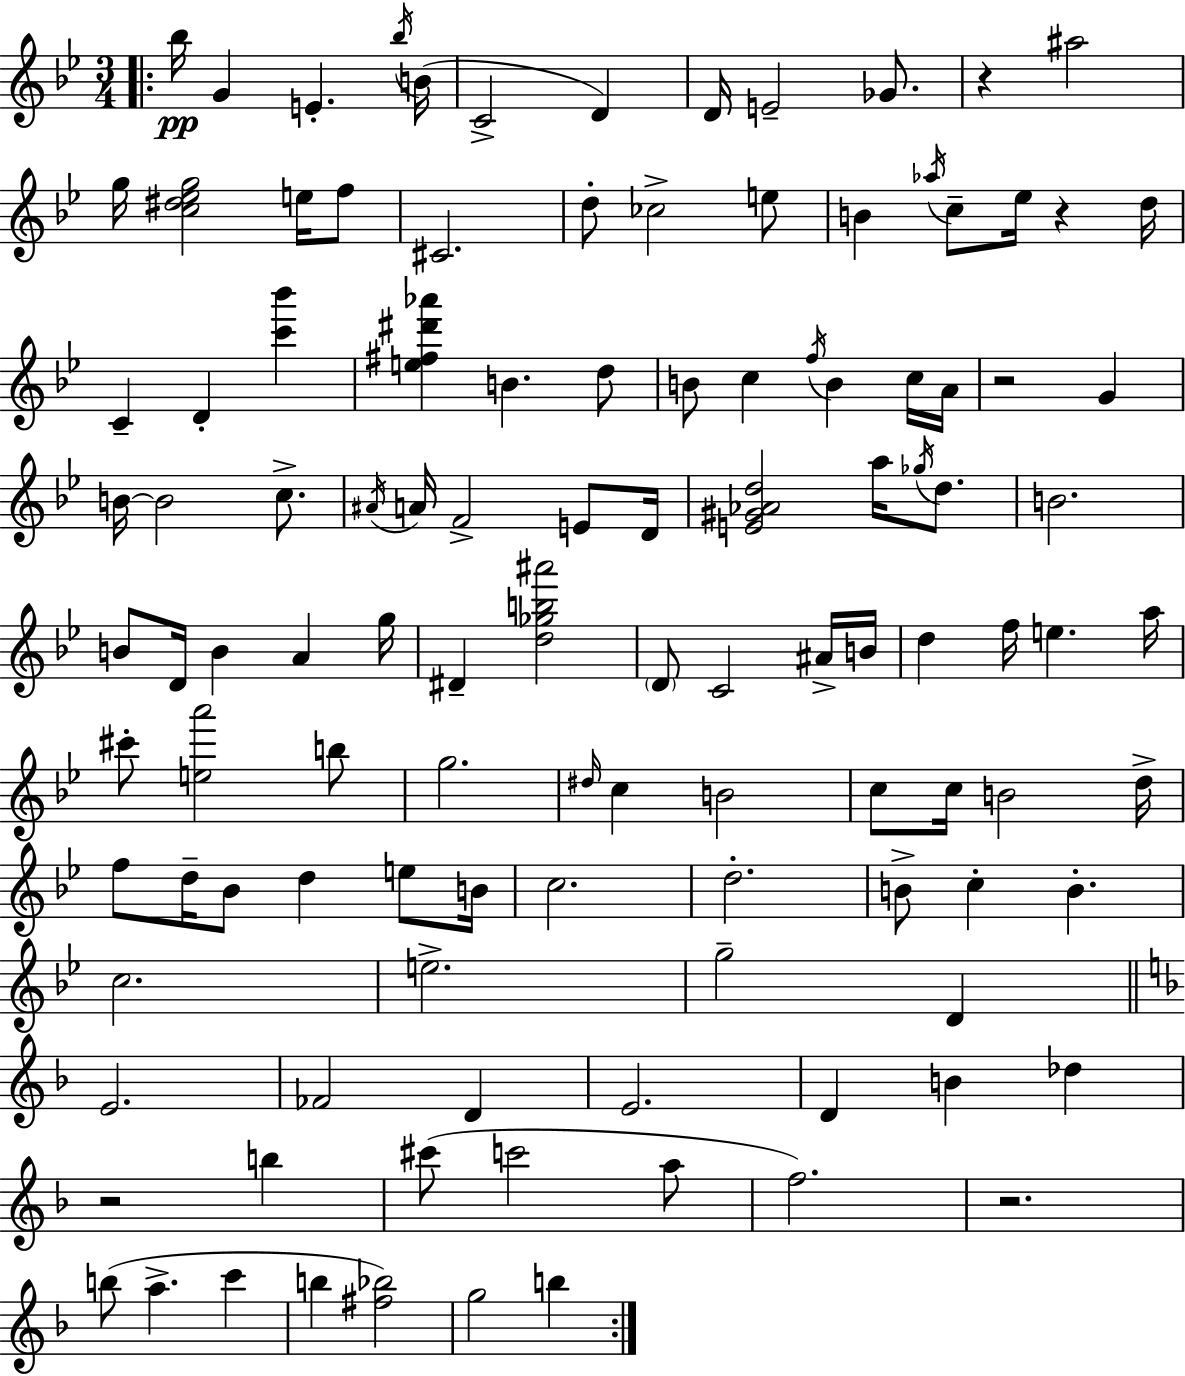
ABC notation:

X:1
T:
M:3/4
L:1/8
K:Gm
|: !pp!b/2 G2 .=E3 {/b/2} (=B/2 | !accent!C4 D2) | D/2 !tenuto!=E4 _G3/2 | z2 ^a4 |
g/2 [c^deg]4 =e/2 f | ^C6 | .d !accent!_c4 =e | =B2 {/_a/2} !tenuto!c e/2 z2 d/2 |
!tenuto!C2 .D2 [c'b']2 | [=e^f^d'_a']2 =B3 =d | =B c2 {/f/2} =B2 c/2 A/2 | z4 G2 |
=B/2- =B4 !accent!c3/2 | {/^A/2} =A/2 !accent!F4 =E D/2 | [=E^G_Ad]4 =a/2 {/_g/2} d3/2 | =B6 |
=B D/2 =B2 A2 g/2 | !tenuto!^D2 [=d_g=b^a']4 | D C4 !accent!^A/2 =B/2 | d2 f/2 =e3 a/2 |
.^c' [=ea']4 =b | g6 | {^d/2} c2 =B4 | c c/2 =B4 !accent!d/2 |
f !tenuto!d/2 B d2 =e =B/2 | c6 | .d6 | !accent!=B .c2 .=B3 |
c6 | !accent!=e6 | !tenuto!g4 D2 ||
K:F
E6 | _F4 D2 | E6 | D2 =B2 _d2 |
z4 =b2 | (^c' =c'4 a | f6) | z6 |
(=b !accent!a3 c'2 | =b2 [^f_b]4) | g4 =b2 :|